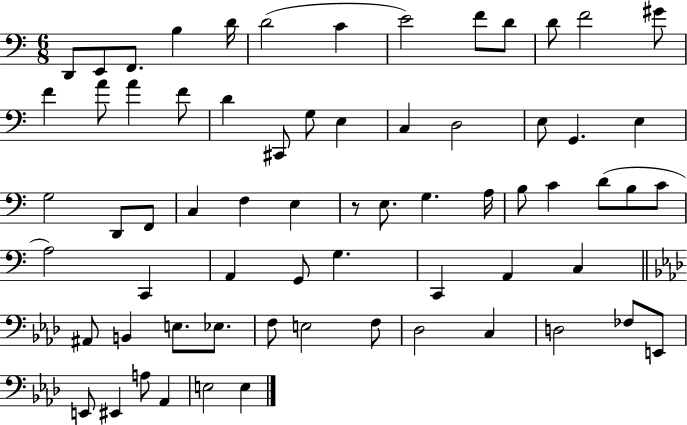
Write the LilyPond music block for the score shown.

{
  \clef bass
  \numericTimeSignature
  \time 6/8
  \key c \major
  d,8 e,8 f,8. b4 d'16 | d'2( c'4 | e'2) f'8 d'8 | d'8 f'2 gis'8 | \break f'4 a'8 a'4 f'8 | d'4 cis,8 g8 e4 | c4 d2 | e8 g,4. e4 | \break g2 d,8 f,8 | c4 f4 e4 | r8 e8. g4. a16 | b8 c'4 d'8( b8 c'8 | \break a2) c,4 | a,4 g,8 g4. | c,4 a,4 c4 | \bar "||" \break \key aes \major ais,8 b,4 e8. ees8. | f8 e2 f8 | des2 c4 | d2 fes8 e,8 | \break e,8 eis,4 a8 aes,4 | e2 e4 | \bar "|."
}